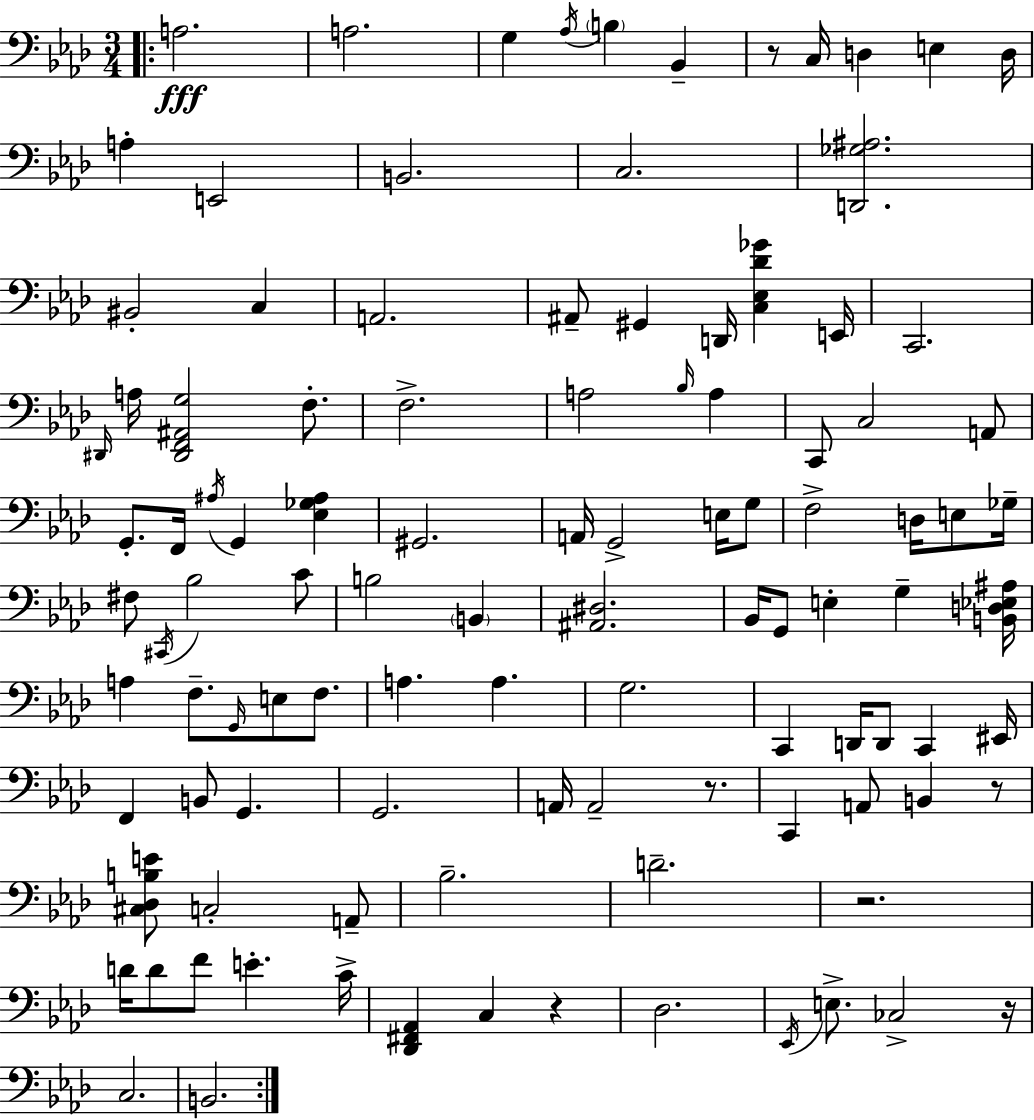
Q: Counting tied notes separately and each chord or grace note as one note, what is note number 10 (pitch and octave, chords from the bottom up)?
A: D3